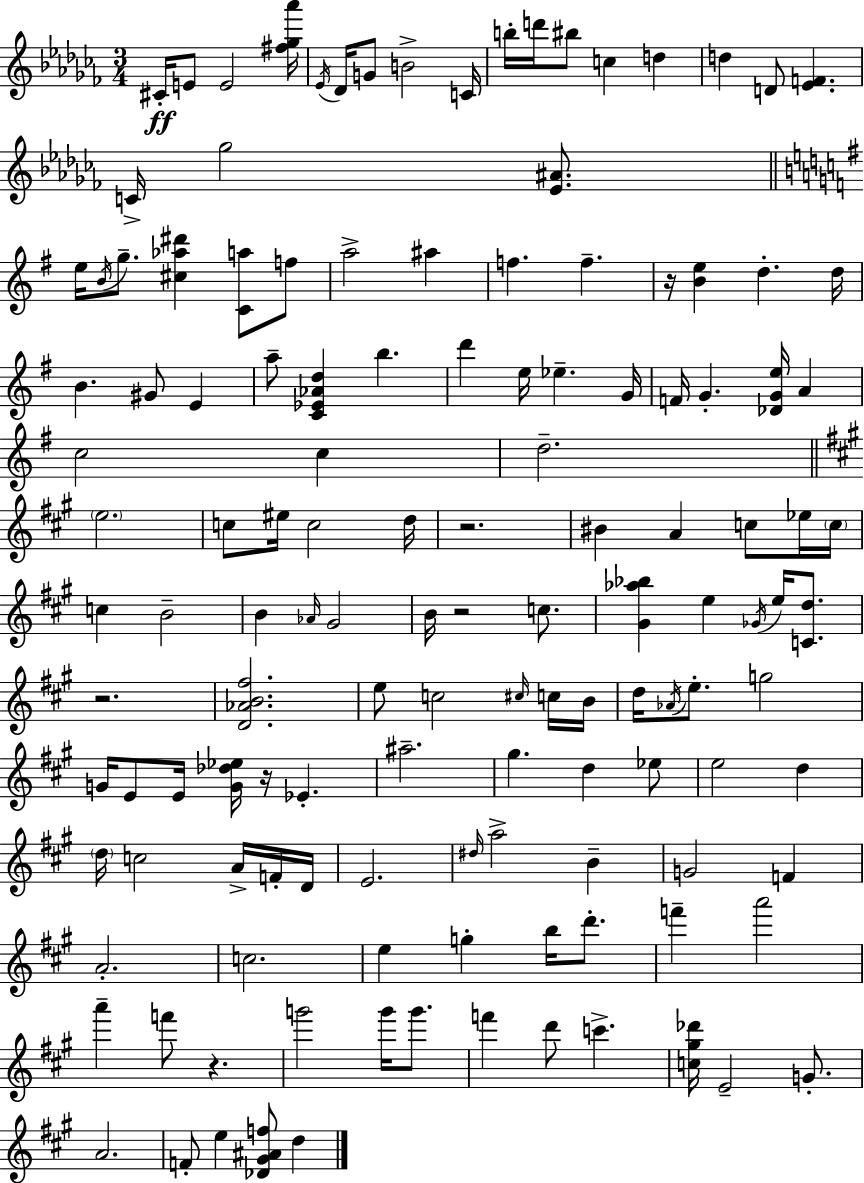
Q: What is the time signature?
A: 3/4